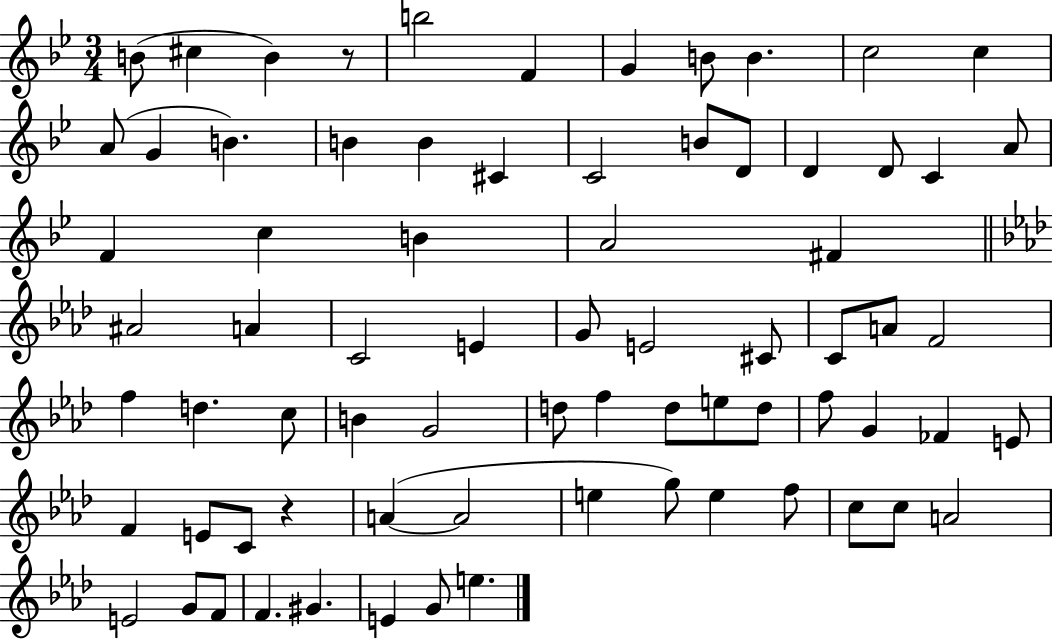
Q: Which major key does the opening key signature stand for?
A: Bb major